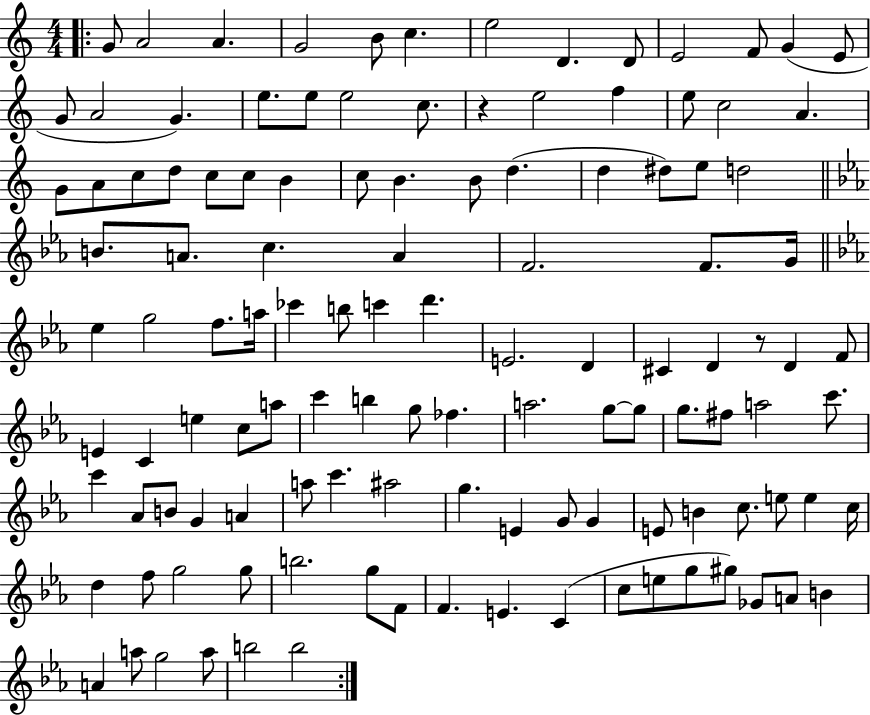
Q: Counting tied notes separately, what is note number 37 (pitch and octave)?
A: D5